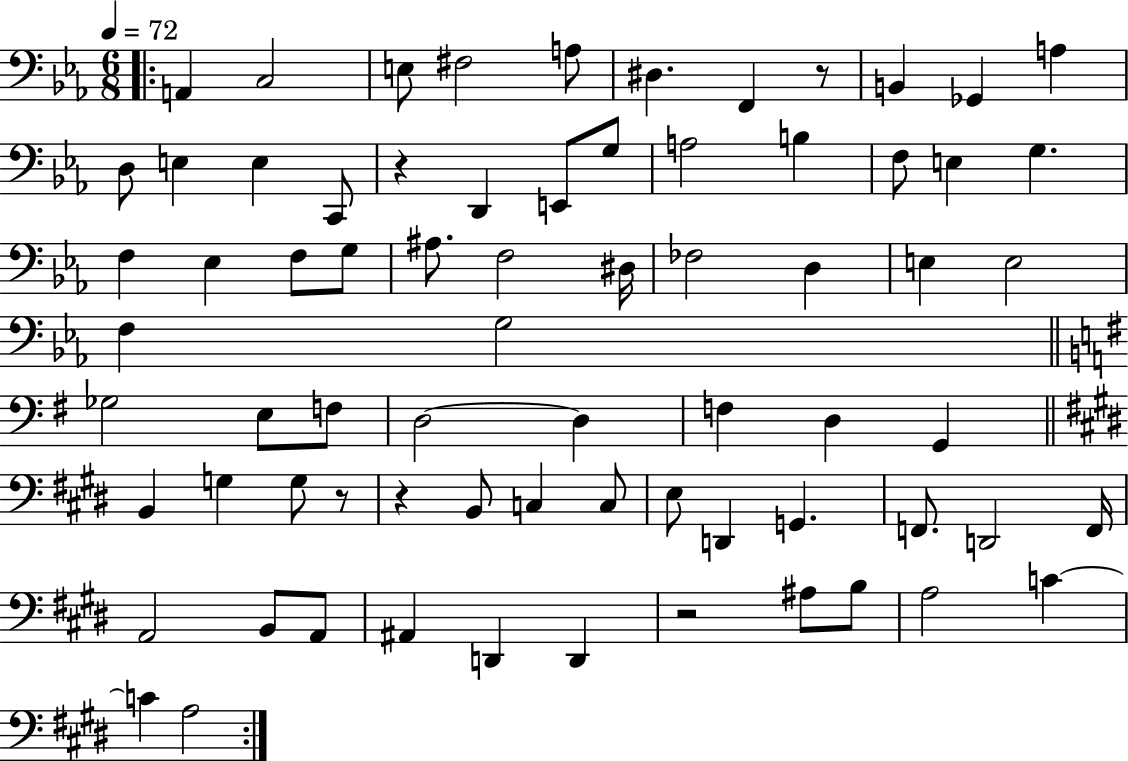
A2/q C3/h E3/e F#3/h A3/e D#3/q. F2/q R/e B2/q Gb2/q A3/q D3/e E3/q E3/q C2/e R/q D2/q E2/e G3/e A3/h B3/q F3/e E3/q G3/q. F3/q Eb3/q F3/e G3/e A#3/e. F3/h D#3/s Fb3/h D3/q E3/q E3/h F3/q G3/h Gb3/h E3/e F3/e D3/h D3/q F3/q D3/q G2/q B2/q G3/q G3/e R/e R/q B2/e C3/q C3/e E3/e D2/q G2/q. F2/e. D2/h F2/s A2/h B2/e A2/e A#2/q D2/q D2/q R/h A#3/e B3/e A3/h C4/q C4/q A3/h